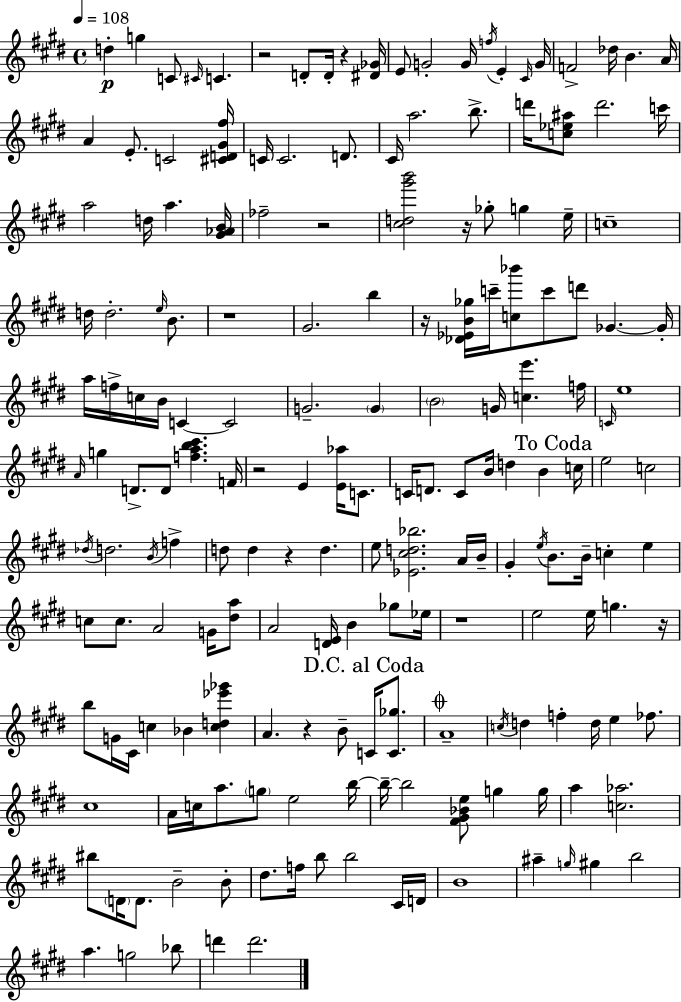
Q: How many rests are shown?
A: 11